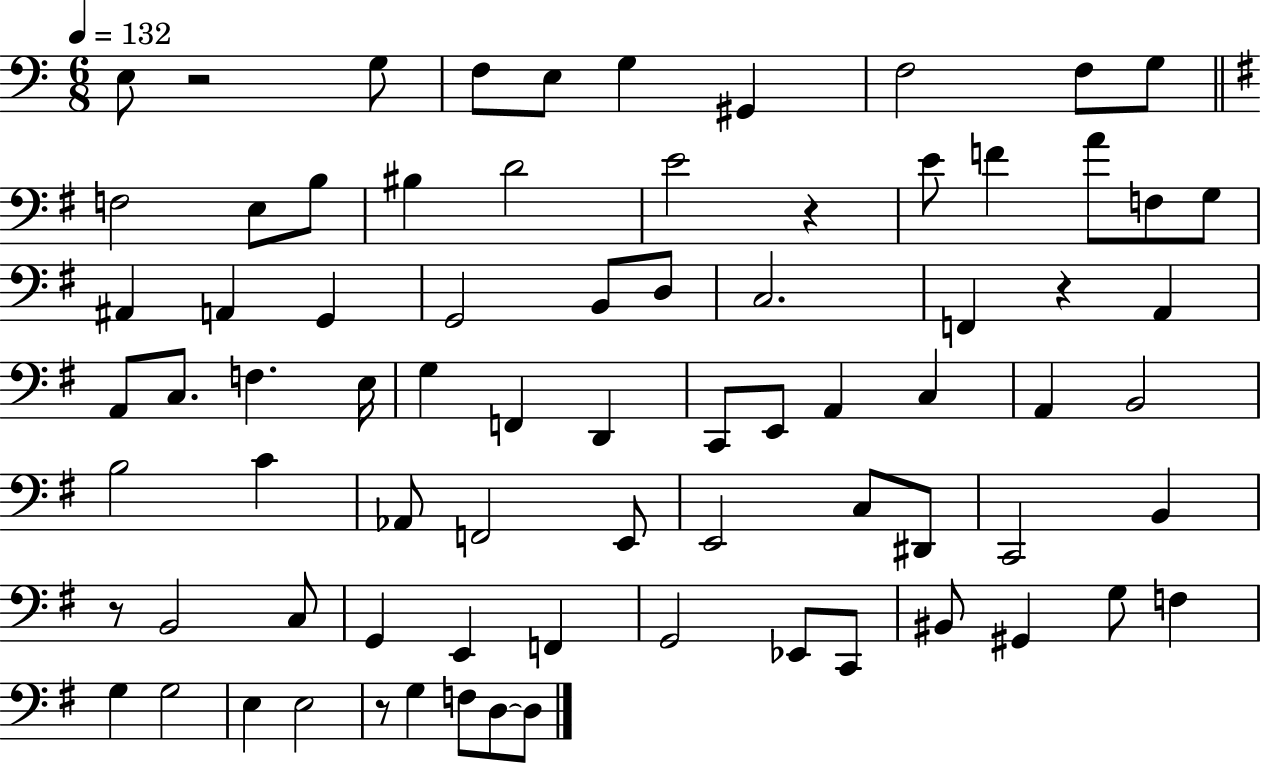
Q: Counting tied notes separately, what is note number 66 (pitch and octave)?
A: G3